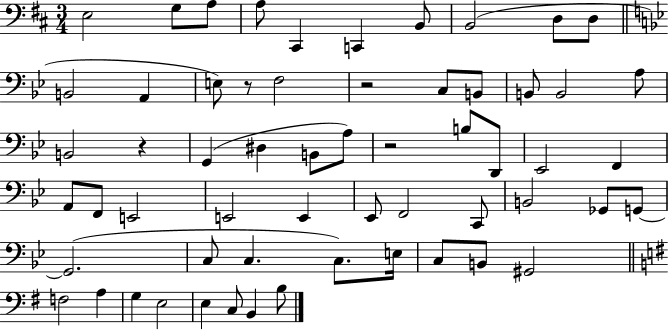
{
  \clef bass
  \numericTimeSignature
  \time 3/4
  \key d \major
  e2 g8 a8 | a8 cis,4 c,4 b,8 | b,2( d8 d8 | \bar "||" \break \key g \minor b,2 a,4 | e8) r8 f2 | r2 c8 b,8 | b,8 b,2 a8 | \break b,2 r4 | g,4( dis4 b,8 a8) | r2 b8 d,8 | ees,2 f,4 | \break a,8 f,8 e,2 | e,2 e,4 | ees,8 f,2 c,8 | b,2 ges,8 g,8~ | \break g,2.( | c8 c4. c8.) e16 | c8 b,8 gis,2 | \bar "||" \break \key g \major f2 a4 | g4 e2 | e4 c8 b,4 b8 | \bar "|."
}